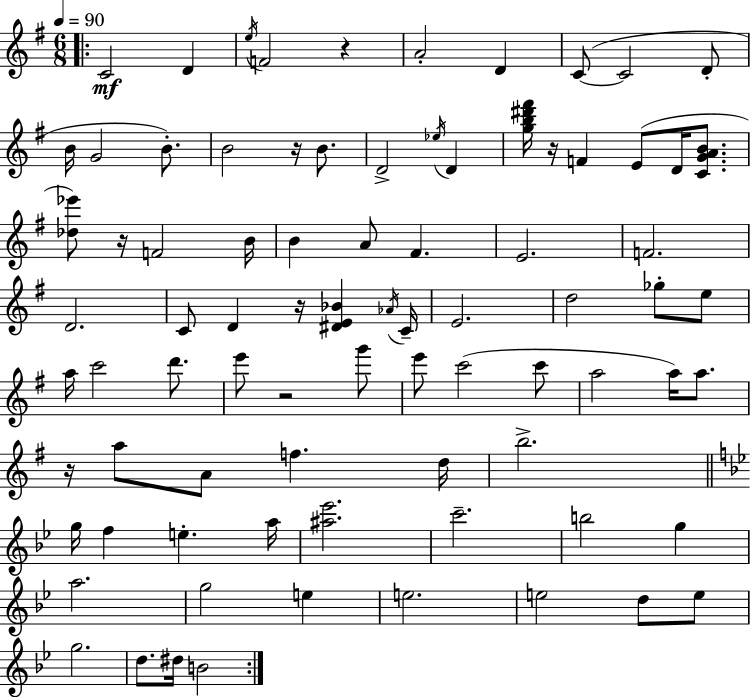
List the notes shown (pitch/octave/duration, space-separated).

C4/h D4/q {E5/s} F4/h R/q A4/h D4/q C4/e C4/h D4/e B4/s G4/h B4/e. B4/h R/s B4/e. D4/h {Eb5/s} D4/q [G5,B5,D#6,F#6]/s R/s F4/q E4/e D4/s [C4,G4,A4,B4]/e. [Db5,Eb6]/e R/s F4/h B4/s B4/q A4/e F#4/q. E4/h. F4/h. D4/h. C4/e D4/q R/s [D#4,E4,Bb4]/q {Ab4/s} C4/s E4/h. D5/h Gb5/e E5/e A5/s C6/h D6/e. E6/e R/h G6/e E6/e C6/h C6/e A5/h A5/s A5/e. R/s A5/e A4/e F5/q. D5/s B5/h. G5/s F5/q E5/q. A5/s [A#5,Eb6]/h. C6/h. B5/h G5/q A5/h. G5/h E5/q E5/h. E5/h D5/e E5/e G5/h. D5/e. D#5/s B4/h